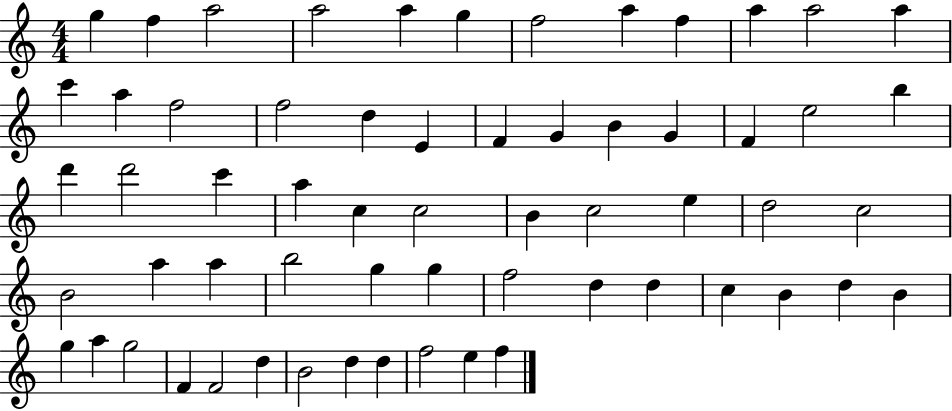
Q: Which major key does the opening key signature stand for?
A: C major